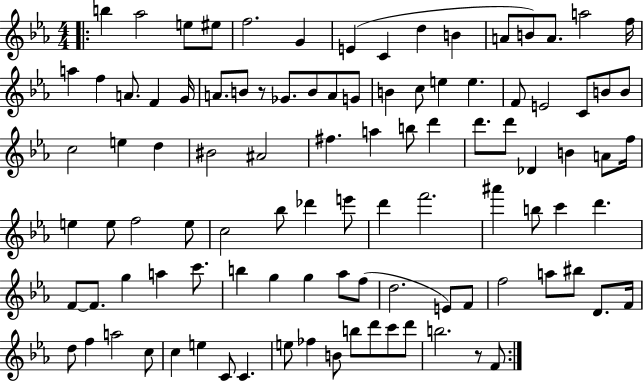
B5/q Ab5/h E5/e E#5/e F5/h. G4/q E4/q C4/q D5/q B4/q A4/e B4/e A4/e. A5/h F5/s A5/q F5/q A4/e. F4/q G4/s A4/e. B4/e R/e Gb4/e. B4/e A4/e G4/e B4/q C5/e E5/q E5/q. F4/e E4/h C4/e B4/e B4/e C5/h E5/q D5/q B#4/h A#4/h F#5/q. A5/q B5/e D6/q D6/e. D6/e Db4/q B4/q A4/e F5/s E5/q E5/e F5/h E5/e C5/h Bb5/e Db6/q E6/e D6/q F6/h. A#6/q B5/e C6/q D6/q. F4/e F4/e. G5/q A5/q C6/e. B5/q G5/q G5/q Ab5/e F5/e D5/h. E4/e F4/e F5/h A5/e B#5/e D4/e. F4/s D5/e F5/q A5/h C5/e C5/q E5/q C4/e C4/q. E5/e Fb5/q B4/e B5/e D6/e C6/e D6/e B5/h. R/e F4/e